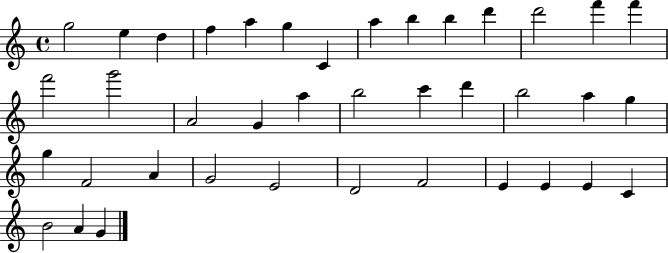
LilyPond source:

{
  \clef treble
  \time 4/4
  \defaultTimeSignature
  \key c \major
  g''2 e''4 d''4 | f''4 a''4 g''4 c'4 | a''4 b''4 b''4 d'''4 | d'''2 f'''4 f'''4 | \break f'''2 g'''2 | a'2 g'4 a''4 | b''2 c'''4 d'''4 | b''2 a''4 g''4 | \break g''4 f'2 a'4 | g'2 e'2 | d'2 f'2 | e'4 e'4 e'4 c'4 | \break b'2 a'4 g'4 | \bar "|."
}